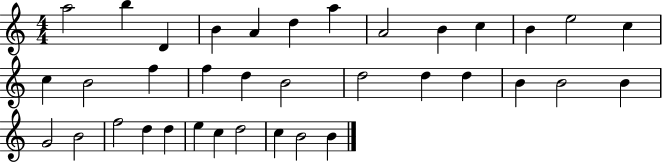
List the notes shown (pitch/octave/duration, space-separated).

A5/h B5/q D4/q B4/q A4/q D5/q A5/q A4/h B4/q C5/q B4/q E5/h C5/q C5/q B4/h F5/q F5/q D5/q B4/h D5/h D5/q D5/q B4/q B4/h B4/q G4/h B4/h F5/h D5/q D5/q E5/q C5/q D5/h C5/q B4/h B4/q